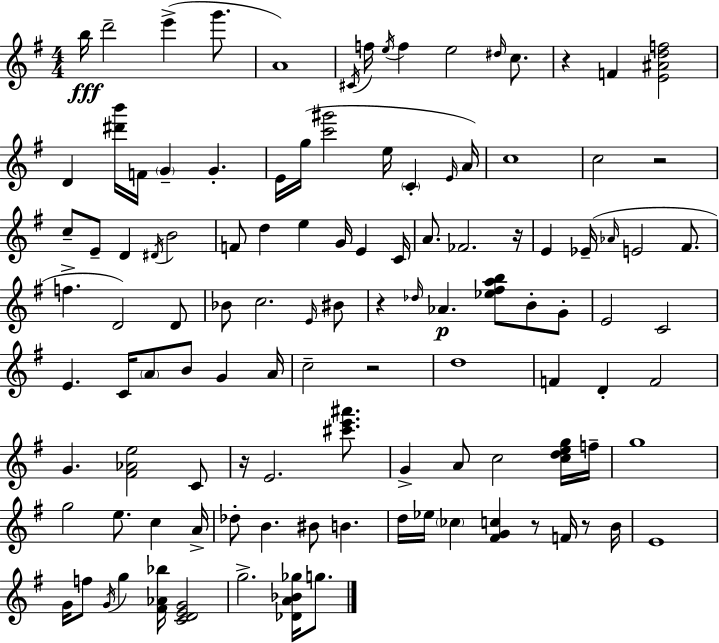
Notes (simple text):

B5/s D6/h E6/q G6/e. A4/w {C#4/s} F5/s {E5/s} F5/q E5/h {D#5/s} C5/e. R/q F4/q [E4,A#4,D5,F5]/h D4/q [D#6,B6]/s F4/s G4/q G4/q. E4/s G5/s [C6,G#6]/h E5/s C4/q {E4/s} A4/s C5/w C5/h R/h C5/e E4/e D4/q {D#4/s} B4/h F4/e D5/q E5/q G4/s E4/q C4/s A4/e. Fb4/h. R/s E4/q Eb4/s {Ab4/s} E4/h F#4/e. F5/q. D4/h D4/e Bb4/e C5/h. {E4/s} B#4/e R/q {Db5/s} Ab4/q. [Eb5,F#5,A5,B5]/e B4/e G4/e E4/h C4/h E4/q. C4/s A4/e B4/e G4/q A4/s C5/h R/h D5/w F4/q D4/q F4/h G4/q. [F#4,Ab4,E5]/h C4/e R/s E4/h. [C#6,E6,A#6]/e. G4/q A4/e C5/h [C5,D5,E5,G5]/s F5/s G5/w G5/h E5/e. C5/q A4/s Db5/e B4/q. B#4/e B4/q. D5/s Eb5/s Cb5/q [F#4,G4,C5]/q R/e F4/s R/e B4/s E4/w G4/s F5/e {G4/s} G5/q [F#4,Ab4,Bb5]/s [C4,D4,E4,G4]/h G5/h. [Db4,A4,Bb4,Gb5]/s G5/e.